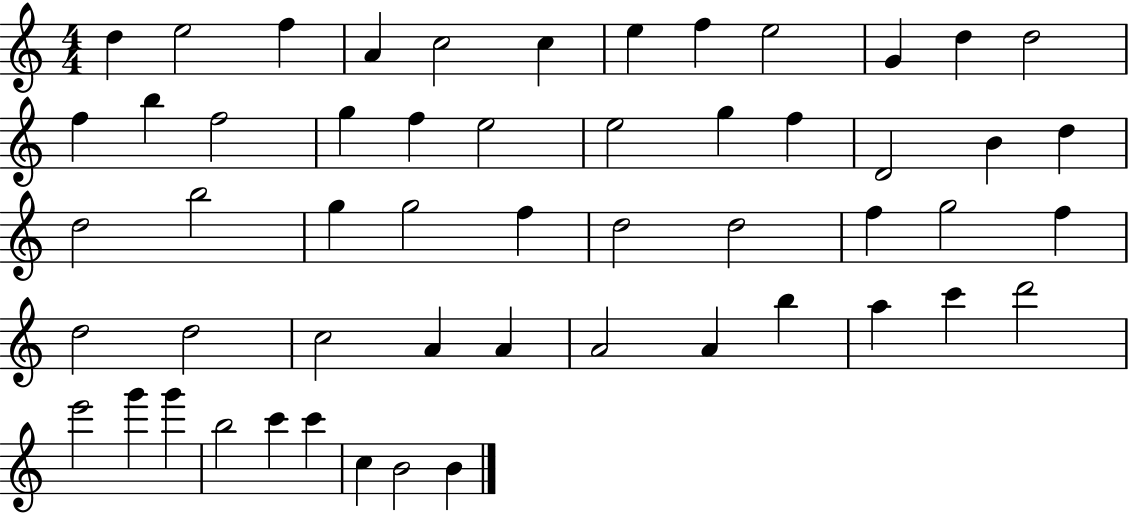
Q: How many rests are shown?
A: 0